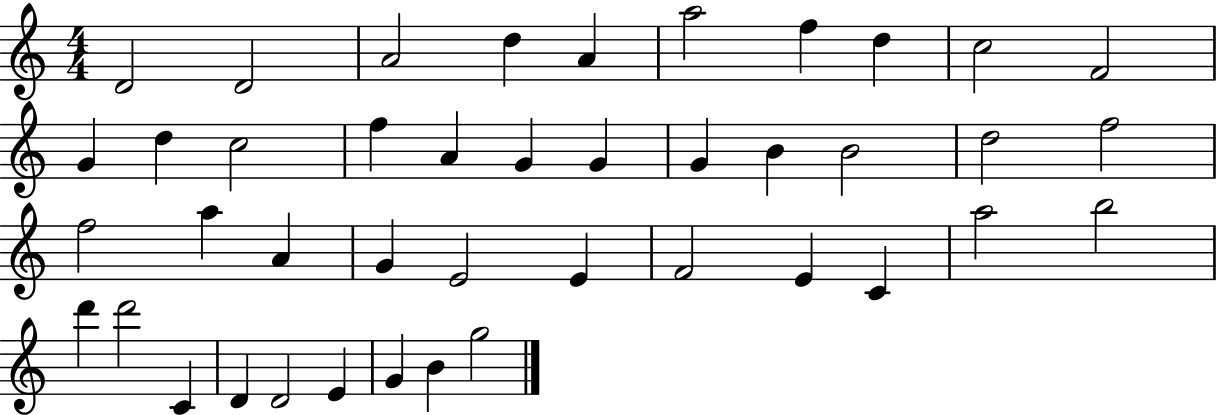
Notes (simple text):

D4/h D4/h A4/h D5/q A4/q A5/h F5/q D5/q C5/h F4/h G4/q D5/q C5/h F5/q A4/q G4/q G4/q G4/q B4/q B4/h D5/h F5/h F5/h A5/q A4/q G4/q E4/h E4/q F4/h E4/q C4/q A5/h B5/h D6/q D6/h C4/q D4/q D4/h E4/q G4/q B4/q G5/h